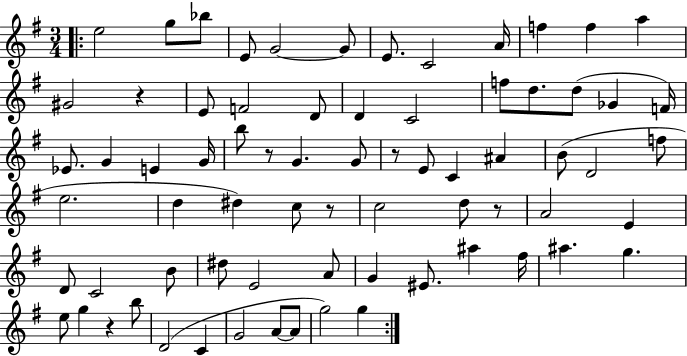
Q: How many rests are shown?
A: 6